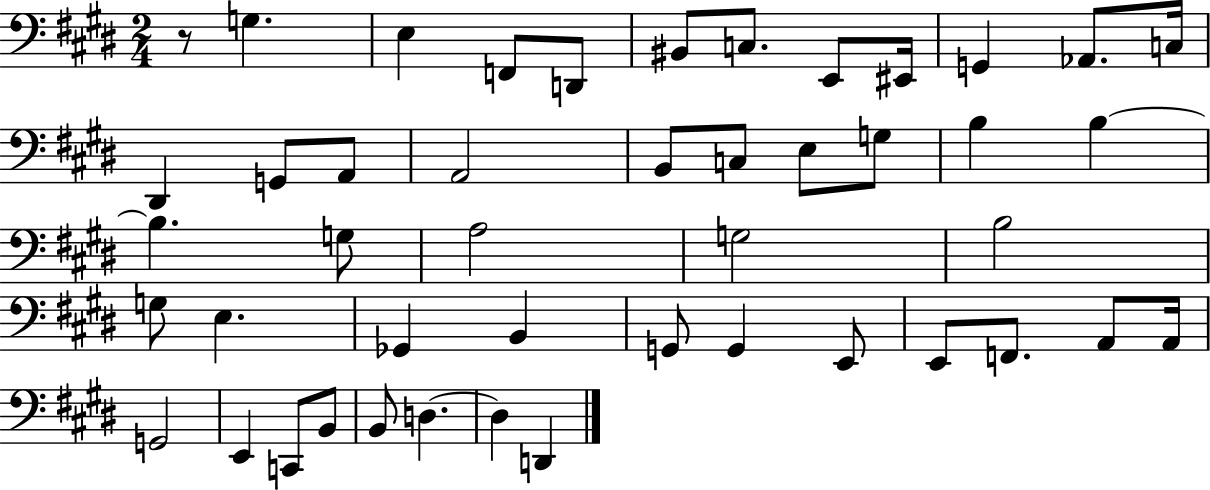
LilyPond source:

{
  \clef bass
  \numericTimeSignature
  \time 2/4
  \key e \major
  r8 g4. | e4 f,8 d,8 | bis,8 c8. e,8 eis,16 | g,4 aes,8. c16 | \break dis,4 g,8 a,8 | a,2 | b,8 c8 e8 g8 | b4 b4~ | \break b4. g8 | a2 | g2 | b2 | \break g8 e4. | ges,4 b,4 | g,8 g,4 e,8 | e,8 f,8. a,8 a,16 | \break g,2 | e,4 c,8 b,8 | b,8 d4.~ | d4 d,4 | \break \bar "|."
}